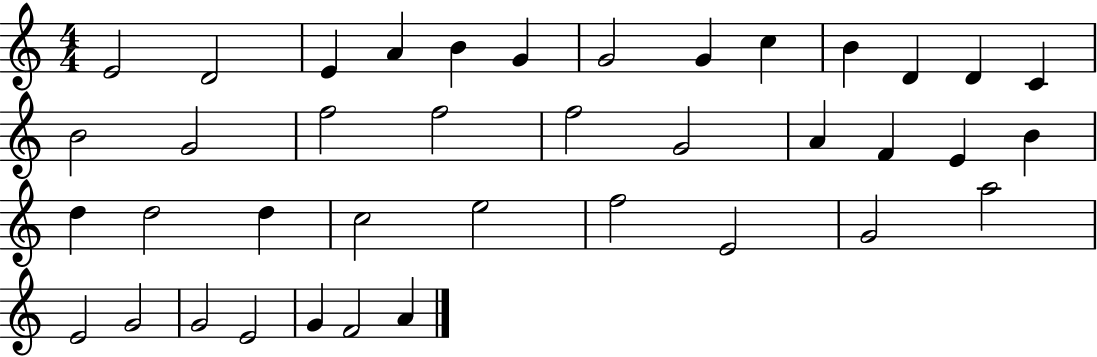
{
  \clef treble
  \numericTimeSignature
  \time 4/4
  \key c \major
  e'2 d'2 | e'4 a'4 b'4 g'4 | g'2 g'4 c''4 | b'4 d'4 d'4 c'4 | \break b'2 g'2 | f''2 f''2 | f''2 g'2 | a'4 f'4 e'4 b'4 | \break d''4 d''2 d''4 | c''2 e''2 | f''2 e'2 | g'2 a''2 | \break e'2 g'2 | g'2 e'2 | g'4 f'2 a'4 | \bar "|."
}